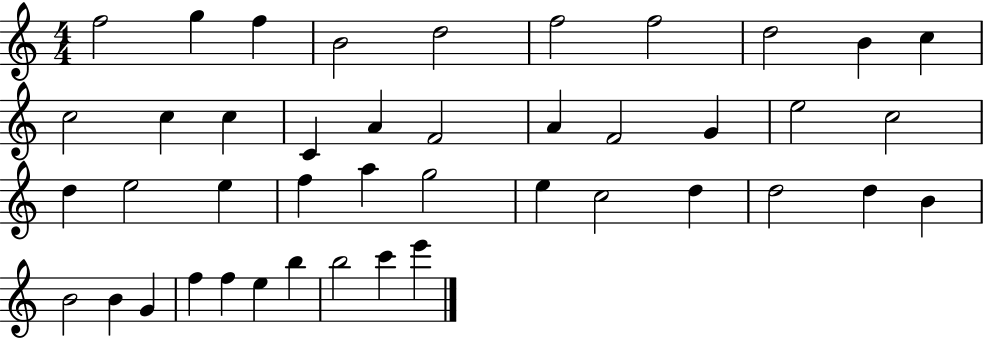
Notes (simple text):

F5/h G5/q F5/q B4/h D5/h F5/h F5/h D5/h B4/q C5/q C5/h C5/q C5/q C4/q A4/q F4/h A4/q F4/h G4/q E5/h C5/h D5/q E5/h E5/q F5/q A5/q G5/h E5/q C5/h D5/q D5/h D5/q B4/q B4/h B4/q G4/q F5/q F5/q E5/q B5/q B5/h C6/q E6/q